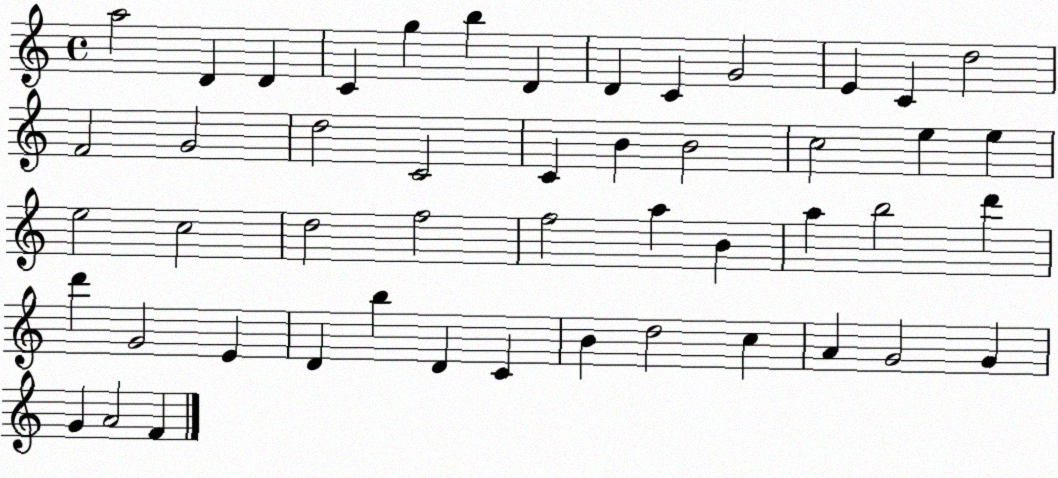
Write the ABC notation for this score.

X:1
T:
M:C
L:1/8
K:C
a4 D2 D2 | C2 g2 b2 D2 | D2 C2 G4 | E2 C2 d4 |
F4 G4 | d4 C4 | C2 B2 B4 | c4 e2 e2 |
e4 c4 | d4 f4 | f4 a2 B2 | a2 b4 d'2 |
d'2 G4 E2 | D2 b2 D2 C2 | B2 d4 c2 | A2 G4 G2 |
G2 A4 F2 |]